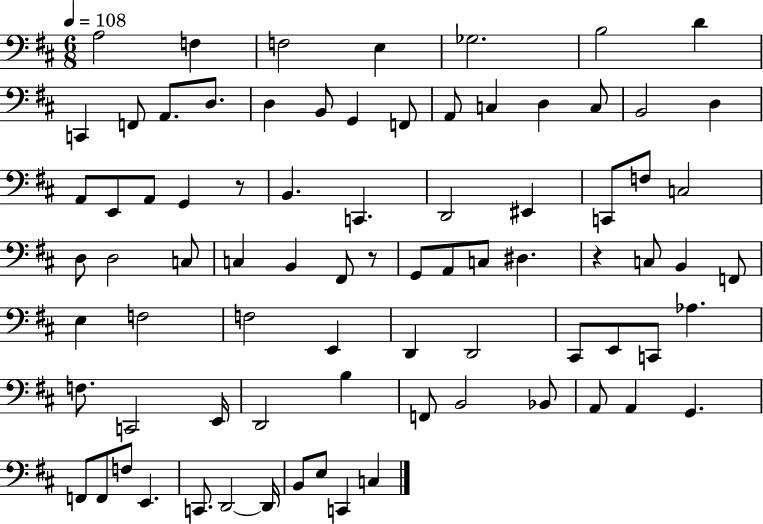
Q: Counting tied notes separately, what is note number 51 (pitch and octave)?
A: D2